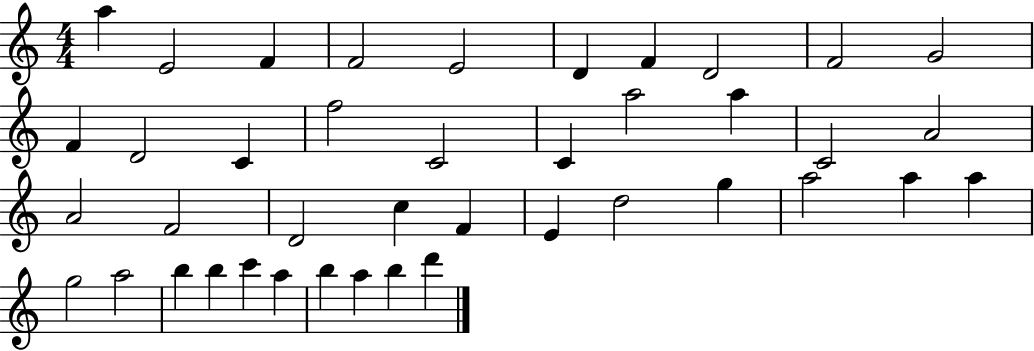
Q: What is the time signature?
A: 4/4